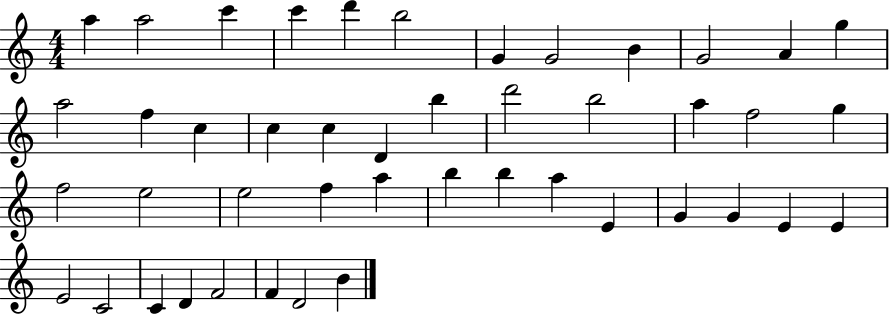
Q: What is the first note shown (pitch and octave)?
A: A5